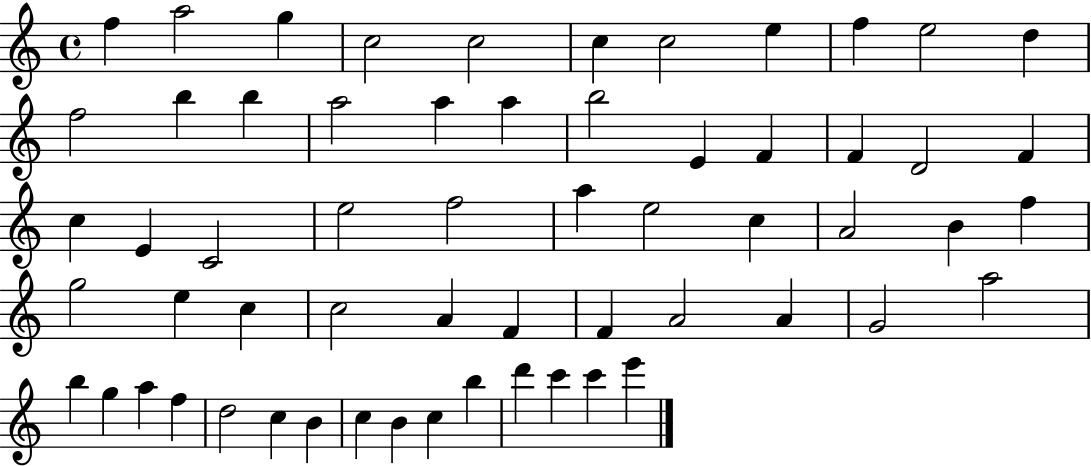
F5/q A5/h G5/q C5/h C5/h C5/q C5/h E5/q F5/q E5/h D5/q F5/h B5/q B5/q A5/h A5/q A5/q B5/h E4/q F4/q F4/q D4/h F4/q C5/q E4/q C4/h E5/h F5/h A5/q E5/h C5/q A4/h B4/q F5/q G5/h E5/q C5/q C5/h A4/q F4/q F4/q A4/h A4/q G4/h A5/h B5/q G5/q A5/q F5/q D5/h C5/q B4/q C5/q B4/q C5/q B5/q D6/q C6/q C6/q E6/q